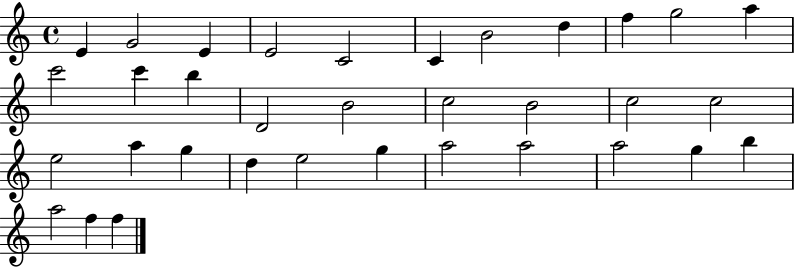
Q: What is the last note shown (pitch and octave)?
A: F5